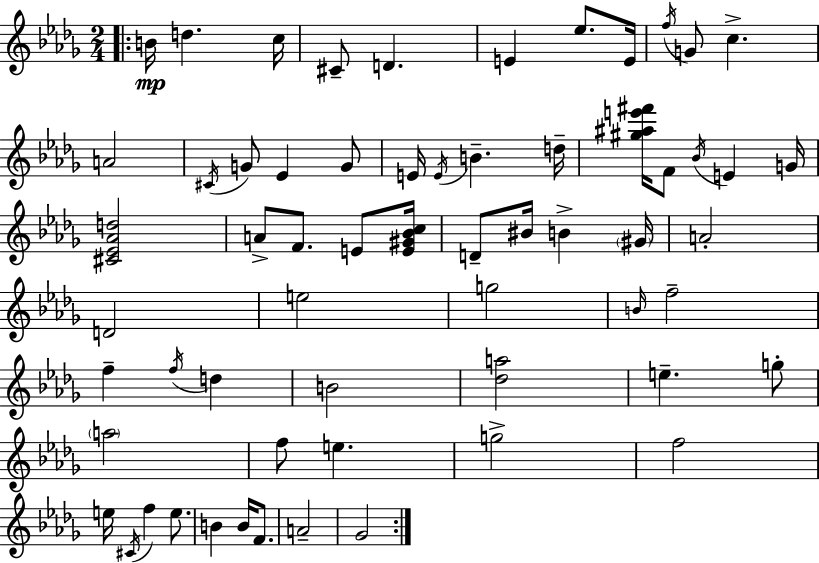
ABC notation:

X:1
T:
M:2/4
L:1/8
K:Bbm
|: !mp!=B/2 =d3 c/2 | !tenuto!^C =D3 | =E2 _e3/2 =E/2 | {/f/2} =G !accent!c3 |
=A4 | {/^C/2} =G E2 =G | =E/2 {/=E/2} !tenuto!=B3 !tenuto!=d/2 | [^g^a=e'^f']/2 =F {/B/2} =E2 =G/2 |
[^CEA=d]4 | !accent!=A F3/2 =E [=E^GBc]/2 | !tenuto!=D ^B/2 !accent!=B2 ^G/2 | .=A4 |
=D4 | =e4 | =g4 | {=B/2} !tenuto!f4 |
!tenuto!f2 {/f/2} =d2 | =B4 | [d=a]4 | !tenuto!=e3 .=g |
=a4 | f =e3 | !accent!=g4 | f4 |
=e/2 {/^C/2} f2 =e3/2 | =B2 =B/2 F3/2 | !tenuto!=A4 | G4 :|